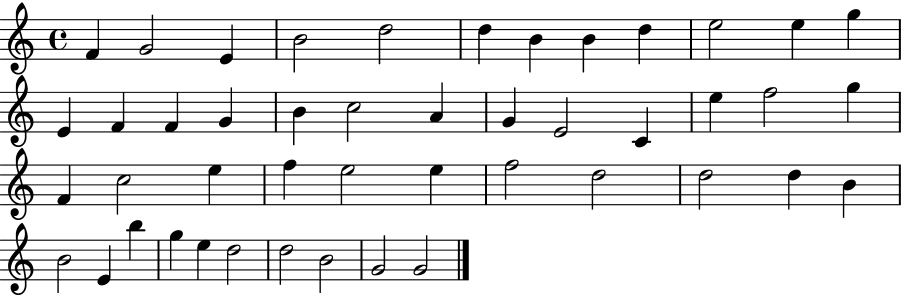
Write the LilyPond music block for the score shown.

{
  \clef treble
  \time 4/4
  \defaultTimeSignature
  \key c \major
  f'4 g'2 e'4 | b'2 d''2 | d''4 b'4 b'4 d''4 | e''2 e''4 g''4 | \break e'4 f'4 f'4 g'4 | b'4 c''2 a'4 | g'4 e'2 c'4 | e''4 f''2 g''4 | \break f'4 c''2 e''4 | f''4 e''2 e''4 | f''2 d''2 | d''2 d''4 b'4 | \break b'2 e'4 b''4 | g''4 e''4 d''2 | d''2 b'2 | g'2 g'2 | \break \bar "|."
}